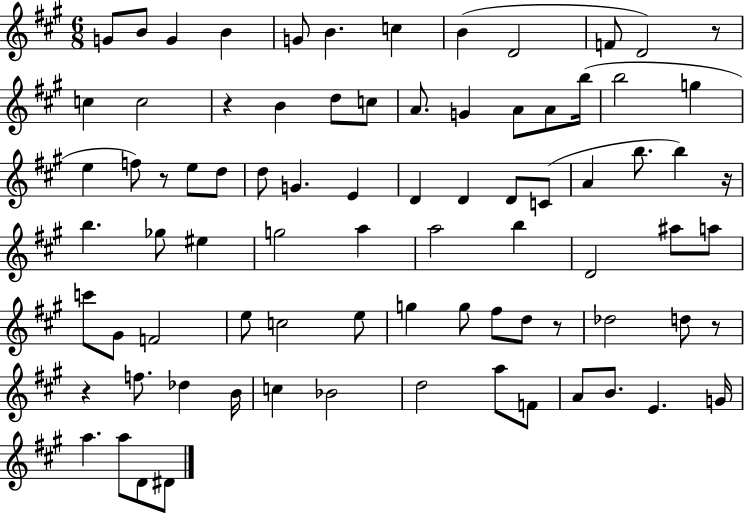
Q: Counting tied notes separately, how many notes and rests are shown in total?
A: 82